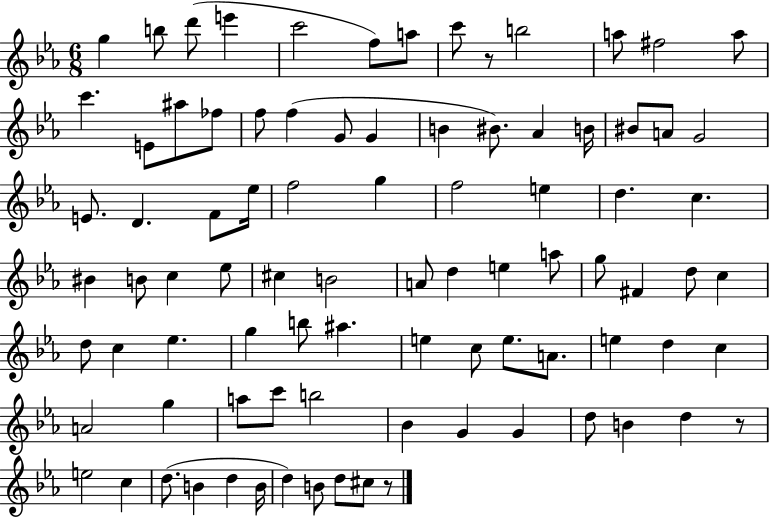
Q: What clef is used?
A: treble